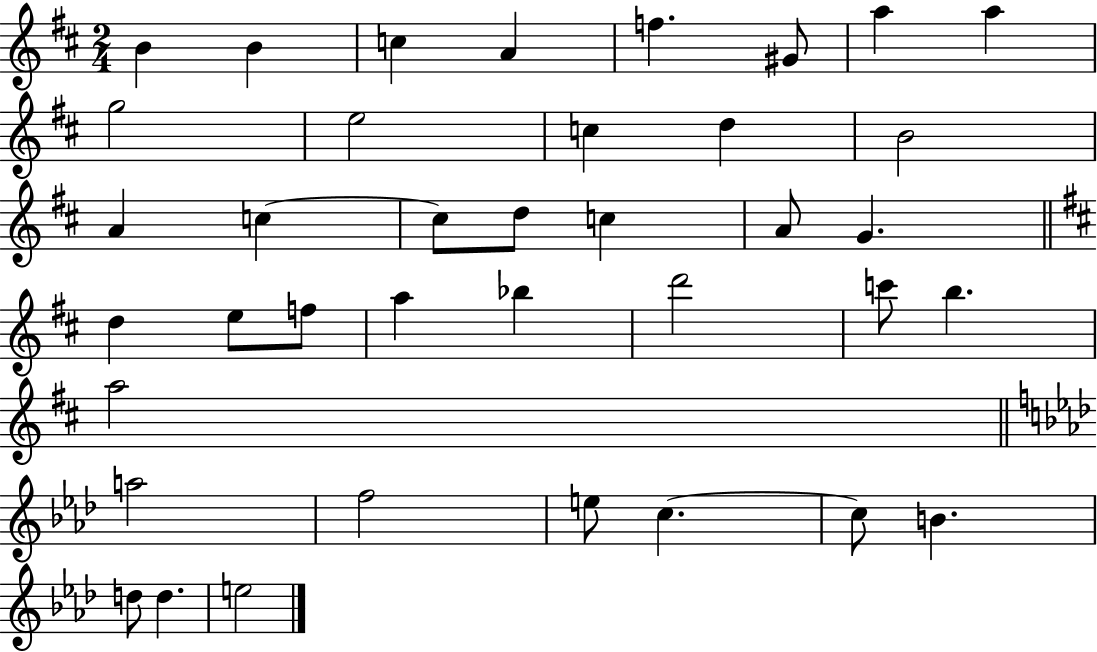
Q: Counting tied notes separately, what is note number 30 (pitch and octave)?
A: A5